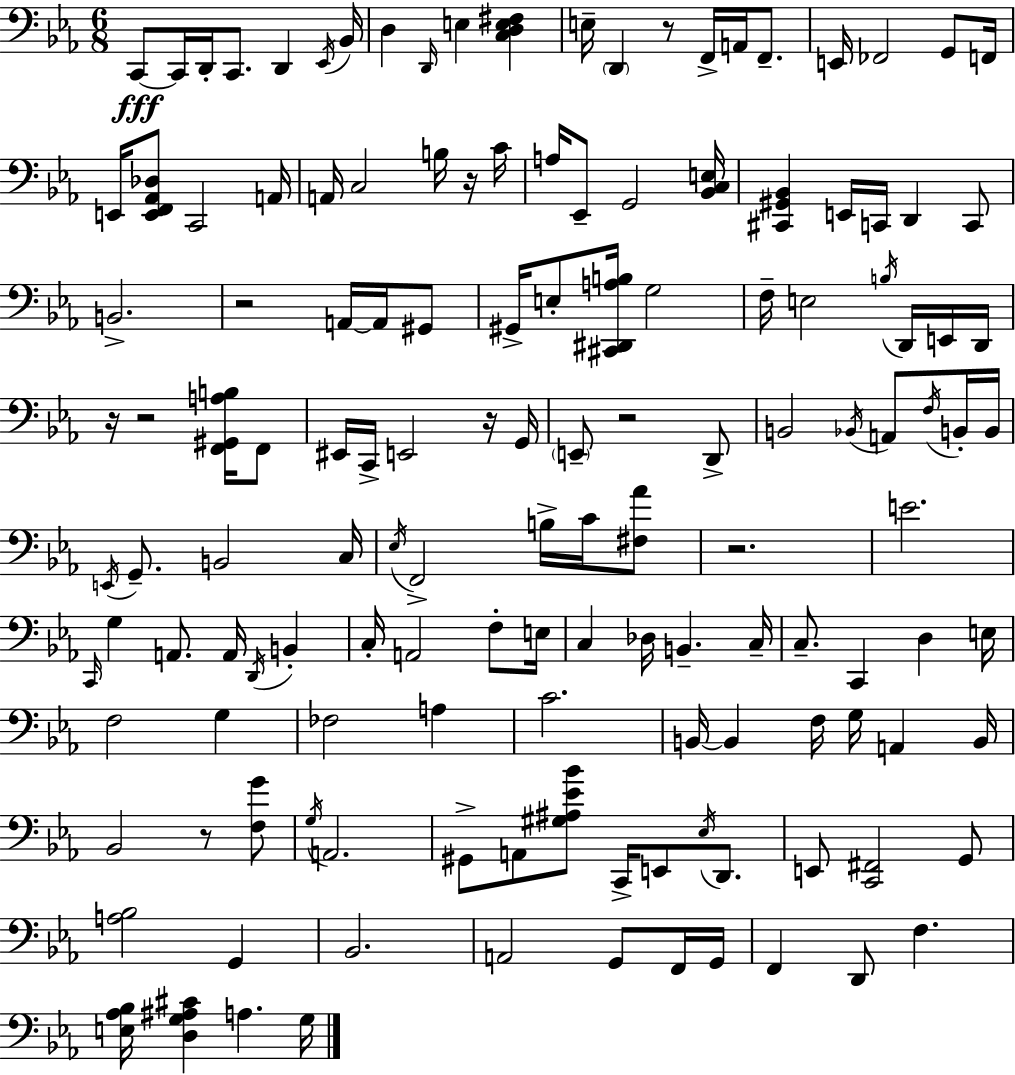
X:1
T:
M:6/8
L:1/8
K:Eb clef=bass
!fff!C,,- C,,/2 .D,,/2 C,,3/2 D,,2 {/E,,/2} B,,/2 | D,2 {D,,/2} =E,2 [C,D,=E,^F,]2 | !tenuto!=E,/2 D,,2 z !accent!F,,/2 =A,,/2 !tenuto!F,,3/2 | =E,,/2 _F,,4 G,, =F,,/2 |
=E,,/2 [=E,,F,,A,,_D,] C,,4 =A,,/2 | =A,,/2 C,4 =B,/2 z/2 C/2 | =A,/2 !tenuto!E,, G,,4 [B,,C,=E,]/2 | [^C,,^G,,B,,]2 =E,,/2 =C,,/2 D,,2 =C,, |
!accent!=B,,6 | z4 =A,,/2- =A,,/2 ^G,, | !accent!^G,,/2 .=E, [^C,,^D,,=A,=B,]/2 =G,4 | !tenuto!F,/2 =E,4 {/=B,/2} D,,/2 =E,,/2 D,,/2 |
z/2 z4 [F,,^G,,=A,=B,]/2 F,, | ^E,,/2 !accent!C,,/2 =E,,4 z/2 G,,/2 | !tenuto!=E,, z4 !accent!D,, | =B,,4 {/_B,,/2} =A,, {/F,/2} .=B,,/2 =B,,/2 |
{/=E,,/2} !tenuto!G,,3/2 =B,,4 C,/2 | {/E,/2} !accent!F,,4 !accent!=B,/2 C/2 [^F,A] | z6 | =E6 |
{C,,/2} G,2 =A,,3/2 =A,,/2 {/D,,/2} .=B,,2 | .C,/2 =A,,4 .F, =E,/2 | C,2 _D,/2 !tenuto!=B,,3 !tenuto!C,/2 | !tenuto!C,3/2 C,,2 D,2 =E,/2 |
F,4 G,2 | _F,4 =A,2 | C6 | =B,,/2- =B,,2 F,/2 G,/2 =A,,2 =B,,/2 |
B,,4 z [F,G] | {/G,/2} =A,,6 | !accent!^G,, =A,, [^G,^A,EB] !accent!C,,/2 =E,, {/_E,/2} D,,3/2 | =E,, [C,,^F,,]4 G,, |
[=A,B,]4 G,,2 | B,,6 | =A,,4 G,, F,,/2 G,,/2 | F,,2 D,, F,3 |
[=E,A,B,]/2 [D,G,^A,^C]2 =A,3 G,/2 |]